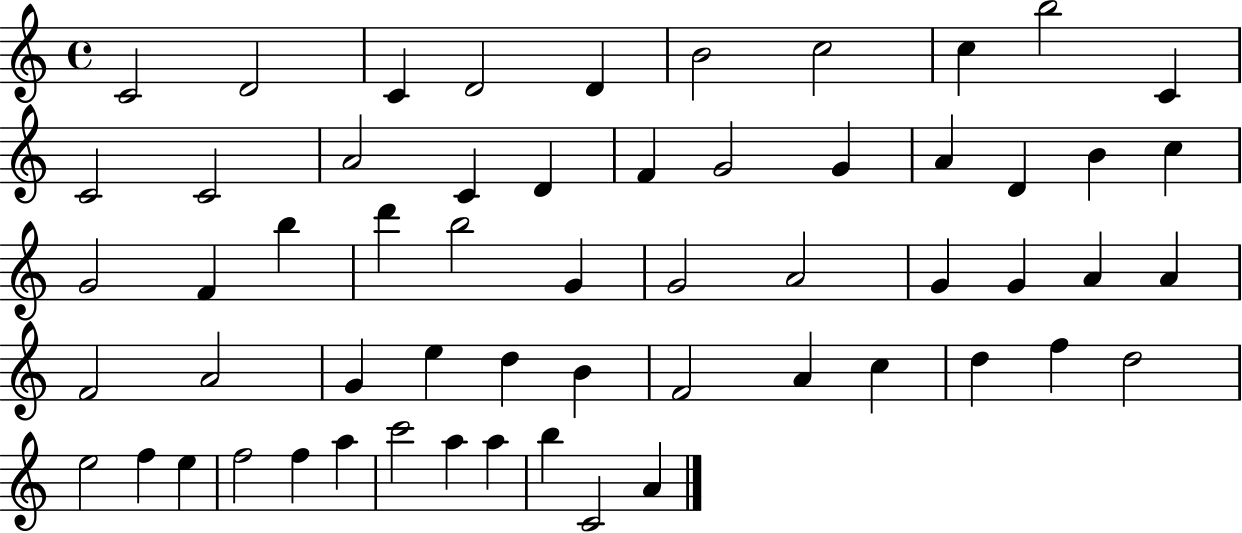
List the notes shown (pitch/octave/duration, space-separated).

C4/h D4/h C4/q D4/h D4/q B4/h C5/h C5/q B5/h C4/q C4/h C4/h A4/h C4/q D4/q F4/q G4/h G4/q A4/q D4/q B4/q C5/q G4/h F4/q B5/q D6/q B5/h G4/q G4/h A4/h G4/q G4/q A4/q A4/q F4/h A4/h G4/q E5/q D5/q B4/q F4/h A4/q C5/q D5/q F5/q D5/h E5/h F5/q E5/q F5/h F5/q A5/q C6/h A5/q A5/q B5/q C4/h A4/q